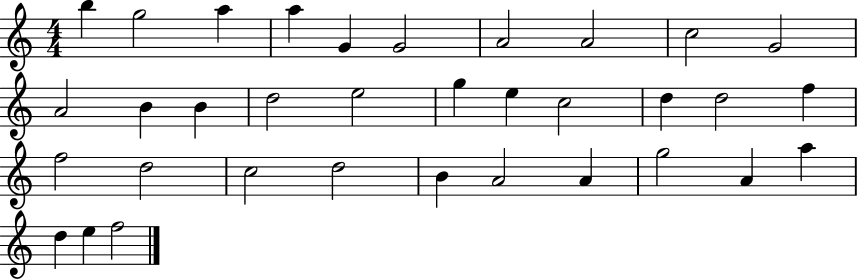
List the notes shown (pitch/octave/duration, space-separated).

B5/q G5/h A5/q A5/q G4/q G4/h A4/h A4/h C5/h G4/h A4/h B4/q B4/q D5/h E5/h G5/q E5/q C5/h D5/q D5/h F5/q F5/h D5/h C5/h D5/h B4/q A4/h A4/q G5/h A4/q A5/q D5/q E5/q F5/h